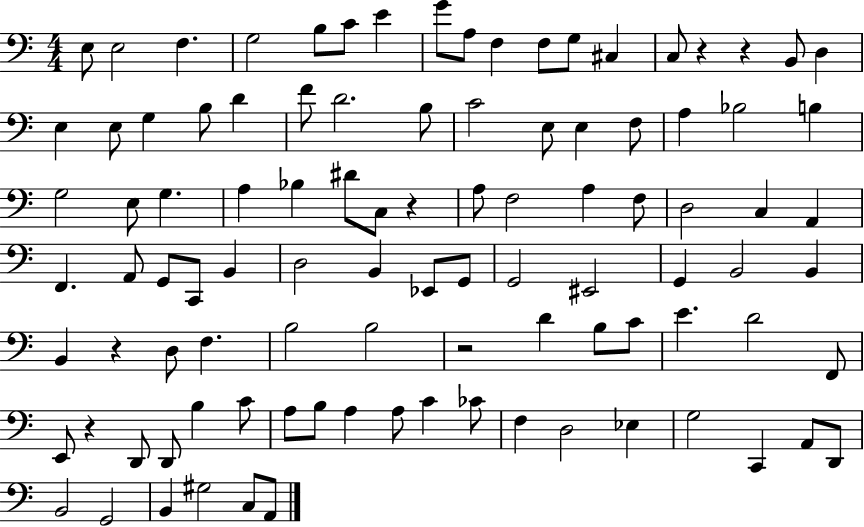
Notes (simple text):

E3/e E3/h F3/q. G3/h B3/e C4/e E4/q G4/e A3/e F3/q F3/e G3/e C#3/q C3/e R/q R/q B2/e D3/q E3/q E3/e G3/q B3/e D4/q F4/e D4/h. B3/e C4/h E3/e E3/q F3/e A3/q Bb3/h B3/q G3/h E3/e G3/q. A3/q Bb3/q D#4/e C3/e R/q A3/e F3/h A3/q F3/e D3/h C3/q A2/q F2/q. A2/e G2/e C2/e B2/q D3/h B2/q Eb2/e G2/e G2/h E#2/h G2/q B2/h B2/q B2/q R/q D3/e F3/q. B3/h B3/h R/h D4/q B3/e C4/e E4/q. D4/h F2/e E2/e R/q D2/e D2/e B3/q C4/e A3/e B3/e A3/q A3/e C4/q Cb4/e F3/q D3/h Eb3/q G3/h C2/q A2/e D2/e B2/h G2/h B2/q G#3/h C3/e A2/e